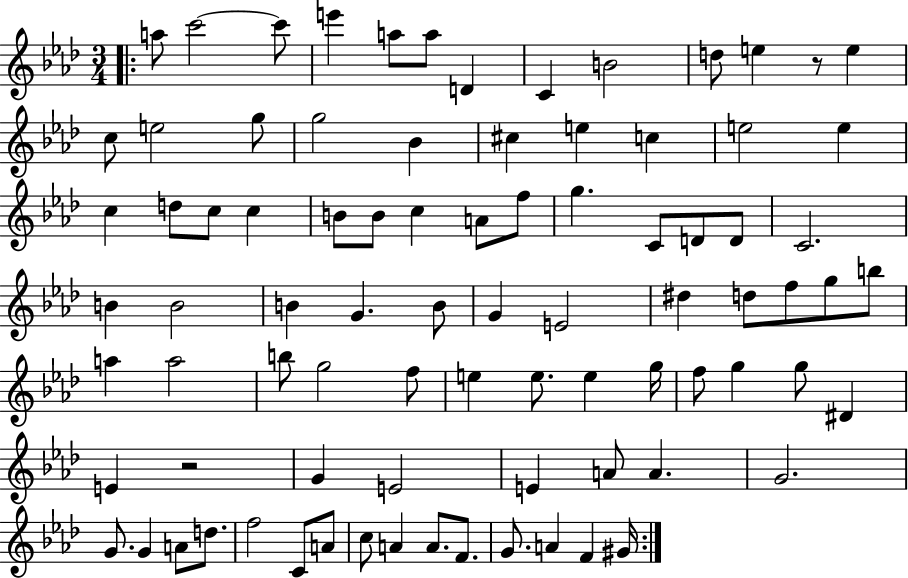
A5/e C6/h C6/e E6/q A5/e A5/e D4/q C4/q B4/h D5/e E5/q R/e E5/q C5/e E5/h G5/e G5/h Bb4/q C#5/q E5/q C5/q E5/h E5/q C5/q D5/e C5/e C5/q B4/e B4/e C5/q A4/e F5/e G5/q. C4/e D4/e D4/e C4/h. B4/q B4/h B4/q G4/q. B4/e G4/q E4/h D#5/q D5/e F5/e G5/e B5/e A5/q A5/h B5/e G5/h F5/e E5/q E5/e. E5/q G5/s F5/e G5/q G5/e D#4/q E4/q R/h G4/q E4/h E4/q A4/e A4/q. G4/h. G4/e. G4/q A4/e D5/e. F5/h C4/e A4/e C5/e A4/q A4/e. F4/e. G4/e. A4/q F4/q G#4/s